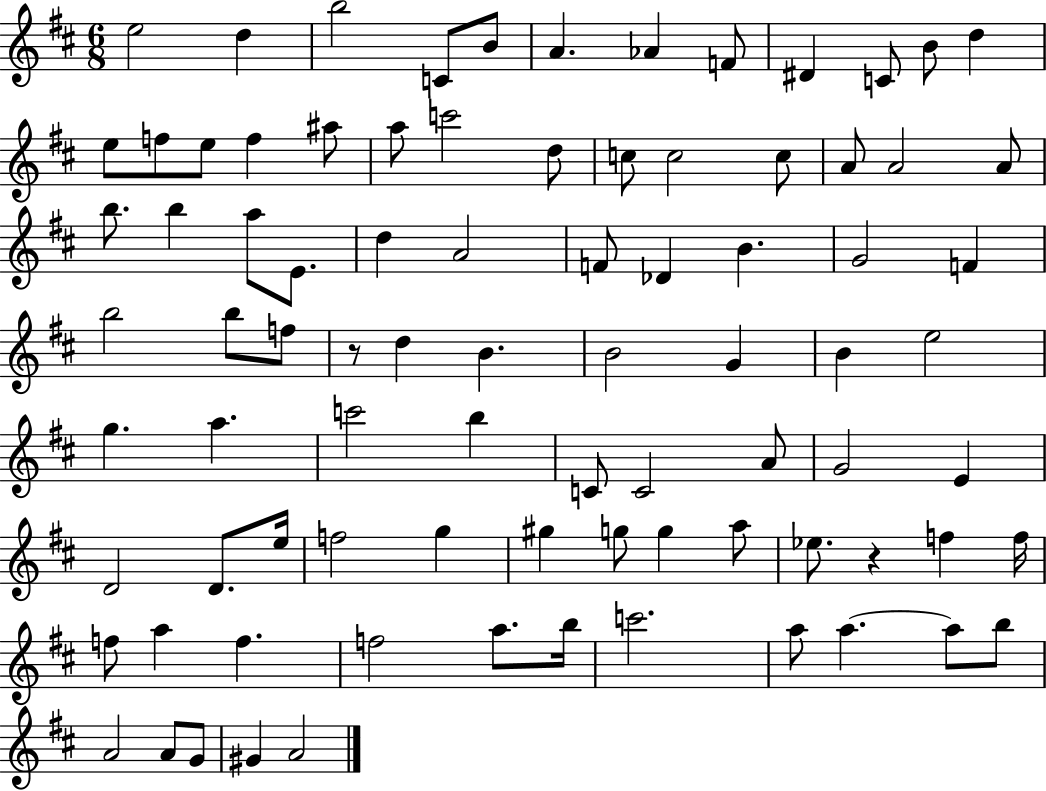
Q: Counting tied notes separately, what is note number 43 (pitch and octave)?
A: B4